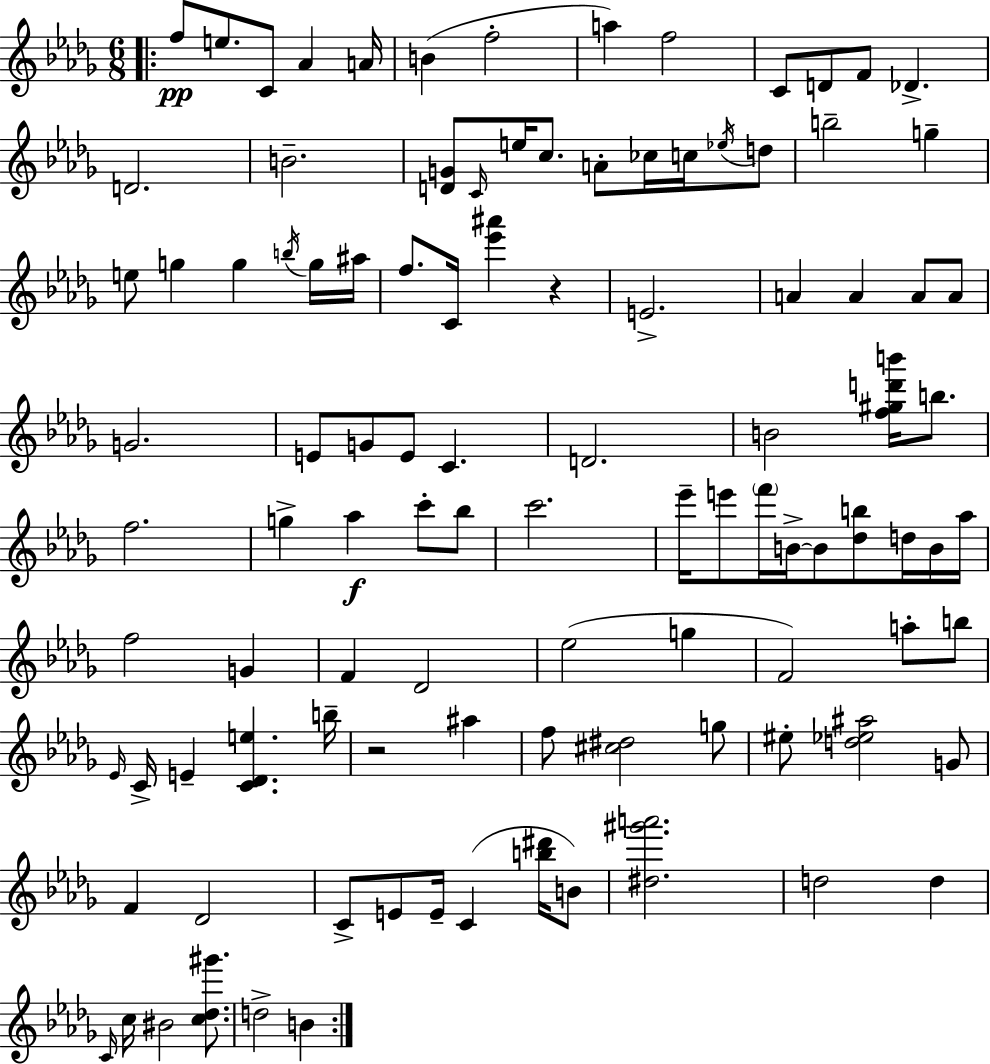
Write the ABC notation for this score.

X:1
T:
M:6/8
L:1/8
K:Bbm
|: !pp!f =e3/2 C A2 =A/2 | (=B2 .f4 | =a2) f4 | C =D F !accent!_D3 |
=D6 | !tenuto!=B6 | [=D=G] {C/2} =e/2 c3/2 .=A _c/2 =c/2 {/_e/2} =d | !tenuto!=b4 !tenuto!=g2 |
=e =g2 =g2 {/=b/2} =g/2 ^a/2 | f3/2 C/2 [e'^a']2 z2 | !accent!=E6 | =A2 =A2 =A =A |
=G6 | =E =G =E C3 | =D6 | =B4 [f^g=d'=b']/2 =b3/2 |
f6 | !accent!=g2 !f!a2 .c' b | c'6 | !tenuto!e'/2 =e' f'/2 !accent!=B/2- =B [d=b] =d/2 =B/2 a/2 |
f4 =G2 | F2 D4 | (e4 =g2 | F4) .=a =b |
{E/2} !accent!C/2 !tenuto!=E2 [CD=e]3 !tenuto!=b/2 | z4 ^a2 | f [^c^d]4 =g | .^e [=d_e^a]4 =G |
F2 D4 | !accent!C =E !tenuto!=E/2 (C2 [=b^d']/2 =B) | [^d^g'=a']6 | =d4 =d2 |
{C/2} c/2 ^B4 [cd^g']3/2 | !accent!=d4 =B2 :|